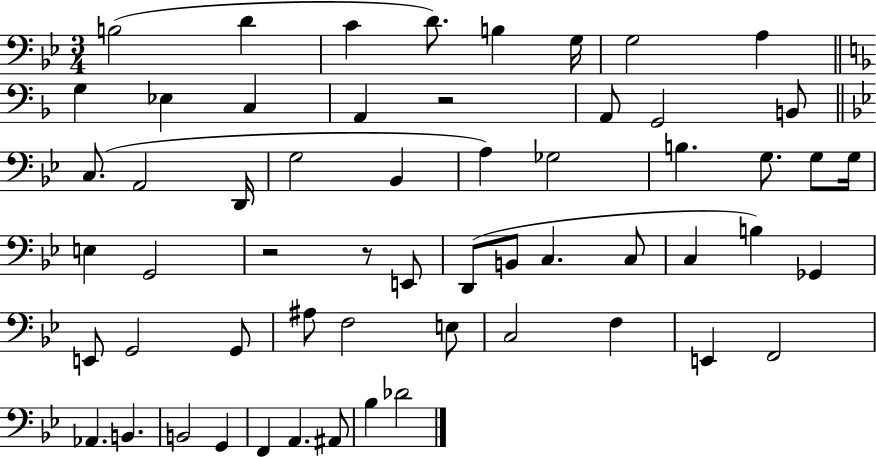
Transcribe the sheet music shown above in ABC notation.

X:1
T:
M:3/4
L:1/8
K:Bb clef=bass
(=B,4 D2 | C2 D3/2) =B,2 G,/2 | G,4 A,2 ||
K:Dm clef=bass
G,2 _E,2 C,2 | A,,2 z4 | A,, G,,4 =B,, ||
K:Bb clef=bass
(C,3/2 A,,4 D,,/2 | G,4 B,,2 | A,2) _G,4 | =B,3 G,3/2 G, G,/2 |
=E,2 G,,4 | z4 z =E,, | (D,, =B,, C,3 C, | C,2 =B,2) _G,,2 |
=E,, G,,4 G,, | ^A, F,4 =E, | C,4 F,2 | =E,,2 F,,4 |
_A,,3 =B,,3 | =B,,4 G,,2 | F,,2 A,,3 ^A,, | B,2 _D4 |]